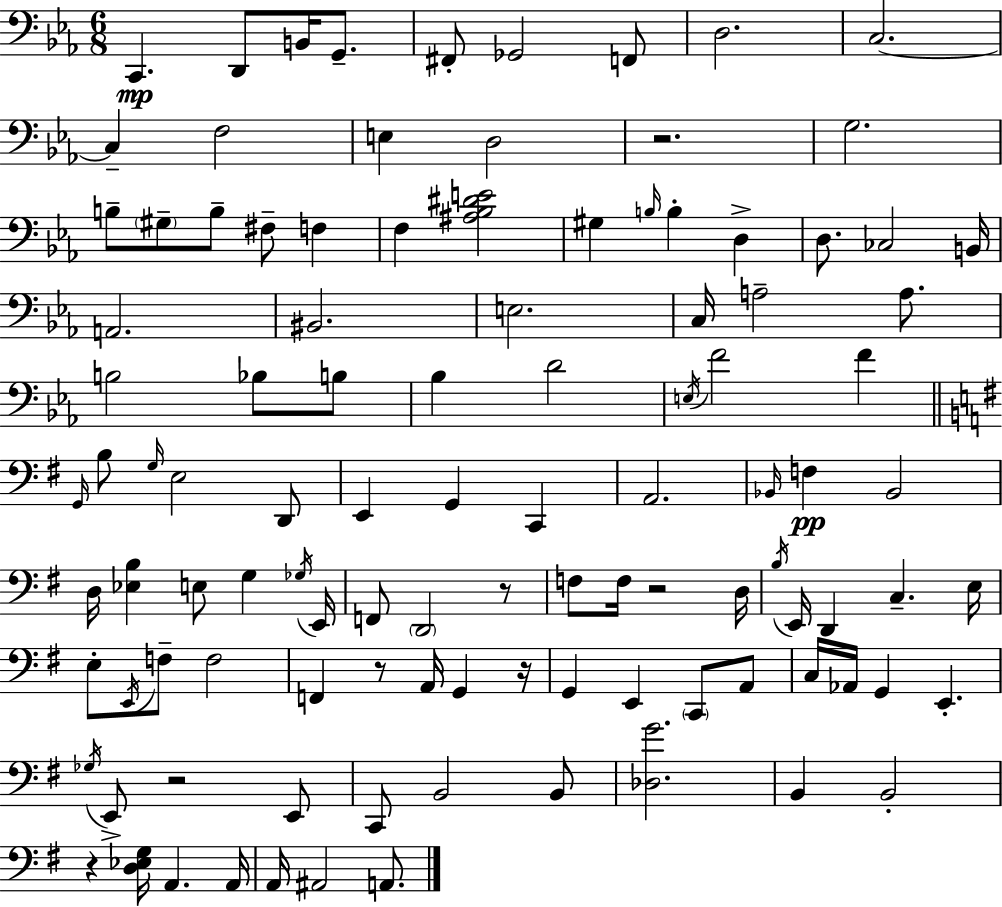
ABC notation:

X:1
T:
M:6/8
L:1/8
K:Eb clef=bass
!mp!C,,3 D,, =B,,/2 !tenuto!G,,3/2 | .^F,, _G,,4 =F,, | D,6 | C,6- |
!tenuto!C,2 F,4 | =E,2 D,4 | z6 | G,6 |
!tenuto!=B, !tenuto!^G, !tenuto!=B, !tenuto!^F, =F,2 | F,2 [^A,B,^D=E]4 | ^G,2 {=B,/2} .=B,2 !accent!D,2 | D,3/2 _C,4 =B,,/2 |
=A,,6 | ^B,,6 | =E,6 | C,/2 !tenuto!=A,4 =A,3/2 |
=B,4 _B, =B, | B,2 D4 | {/=E,/2} F4 F2 ||
K:G clef=bass
{G,,/2} B, {G,/2} E,4 D,, | E,,2 G,,2 C,,2 | A,,6 | {_B,,/2} !pp!=F,2 _B,,4 |
D,/2 [_E,B,]2 =E, G,2 {/_G,/2} =E,,/2 | =F,, D,,4 z | =F, =F,/2 z4 D,/2 | {/B,/2} E,,/2 D,,2 !tenuto!C,3 E,/2 |
.E, {/E,,/2} !tenuto!=F, =F,4 | =F,,2 z A,,/2 G,,2 z/2 | G,,2 E,,2 C,, A,, | C,/2 _A,,/2 G,,2 .E,,3 |
{/_G,/2} !accent!E,, z4 E,, | C,, B,,4 B,, | [_D,G]6 | B,,2 .B,,4 |
z2 [D,_E,G,]/2 A,,3 A,,/2 | A,,/2 ^A,,4 =A,,3/2 |]